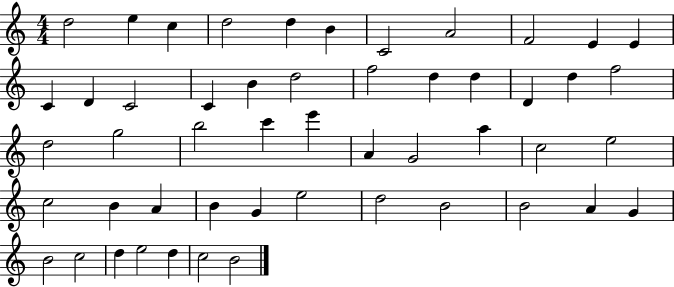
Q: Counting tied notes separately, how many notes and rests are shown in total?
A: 51